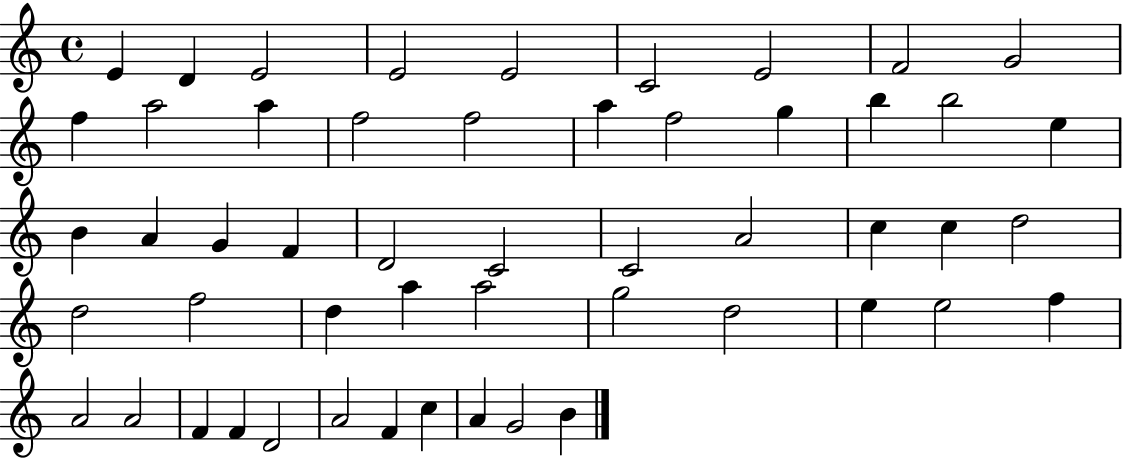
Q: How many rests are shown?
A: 0